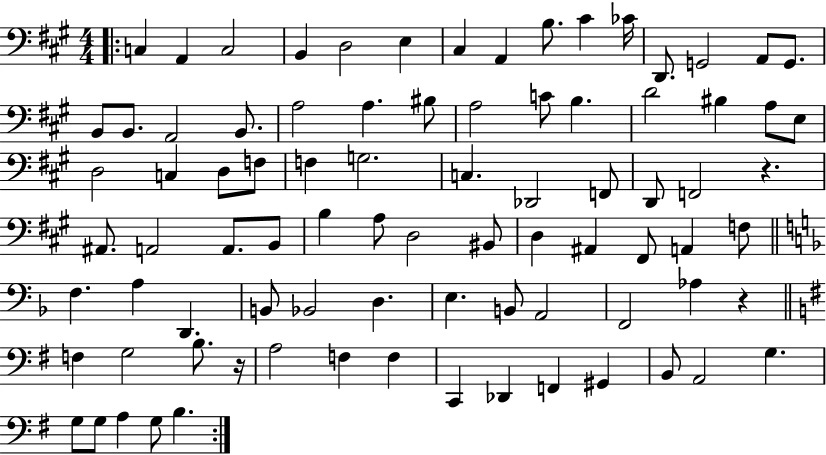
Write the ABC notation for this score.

X:1
T:
M:4/4
L:1/8
K:A clef=bass
|: =C,2 A,,2 =C,4 | B,,2 D,4 E,2 | C,2 A,,2 B,3/2 C2 _C/2 | D,,3/2 =G,,4 A,, =G,,3/2 |
B,, B,,3/2 A,,4 B,,3/2 | A,4 A,3 ^B, | A,4 =C B,3 | D4 ^B,2 A, E, |
D,4 =C,2 D, =F, | =F,2 =G,6 | =C,3 _D,,4 =F,, | D,, =F,,4 z3 |
^A,,3/2 =A,,4 =A,,3/2 B,, | B,2 A, D,4 ^B,, | D,2 ^A,,2 F,, =A,,2 =F, ||
K:F clef=bass
F,3 A,2 D,,3 | =B,, _B,,4 D,3 | E,3 =B,, A,,4 | F,,4 _A,2 z2 ||
K:G clef=bass
=F,2 G,4 B,3/2 z/2 | A,4 =F,2 =F,2 | C,,2 _D,,2 =F,,2 ^G,,2 | B,, A,,4 G,3 |
G, G, A,2 G, B,3 :|